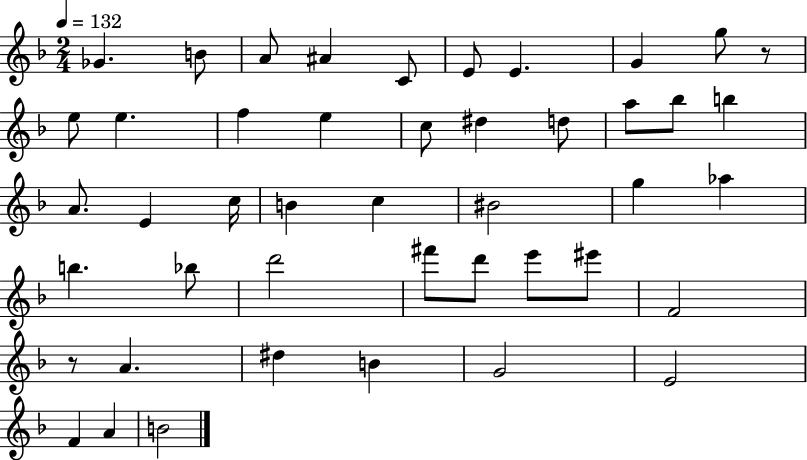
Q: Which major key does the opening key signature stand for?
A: F major